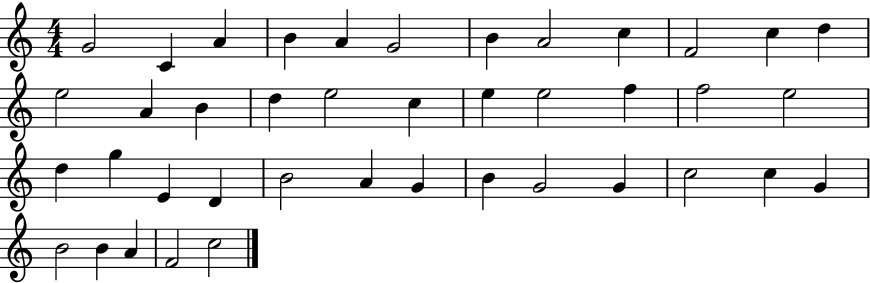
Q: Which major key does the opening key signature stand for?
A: C major